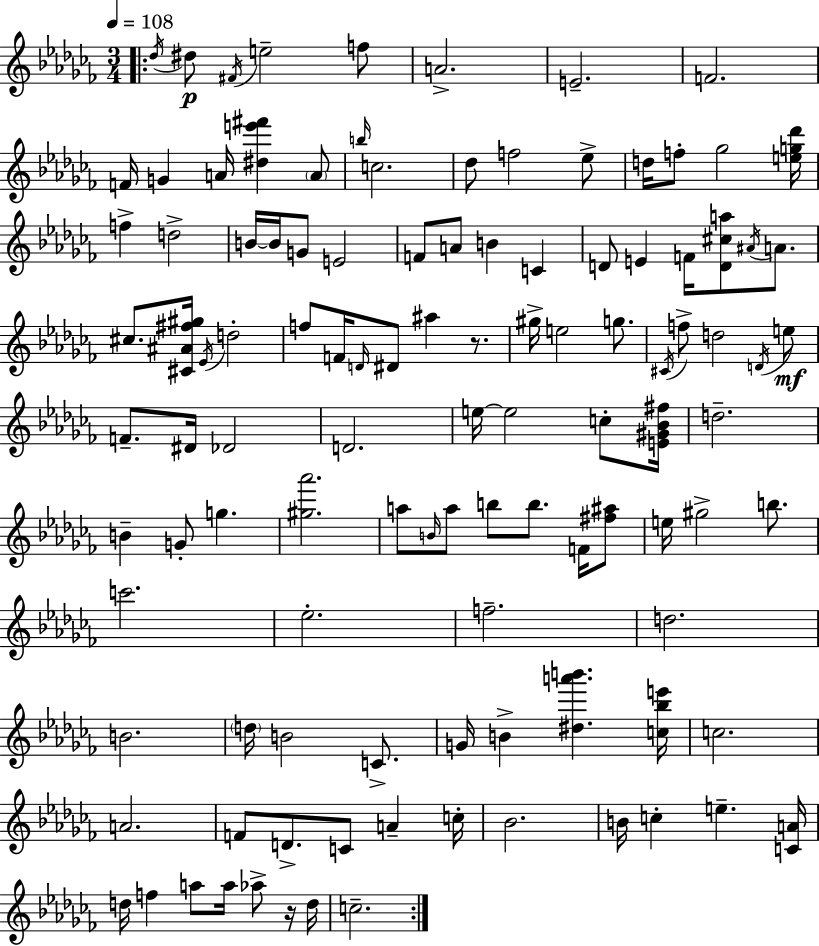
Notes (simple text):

{Db5/s} D#5/e {F#4/s} E5/h F5/e A4/h. E4/h. F4/h. F4/s G4/q A4/s [D#5,E6,F#6]/q A4/e {B5/s} C5/h. Db5/e F5/h Eb5/e D5/s F5/e Gb5/h [E5,G5,Db6]/s F5/q D5/h B4/s B4/s G4/e E4/h F4/e A4/e B4/q C4/q D4/e E4/q F4/s [D4,C#5,A5]/e {A#4/s} A4/e. C#5/e. [C#4,A#4,F#5,G#5]/s {Eb4/s} D5/h F5/e F4/s {D4/s} D#4/e A#5/q R/e. G#5/s E5/h G5/e. {C#4/s} F5/e D5/h {D4/s} E5/e F4/e. D#4/s Db4/h D4/h. E5/s E5/h C5/e [E4,G#4,Bb4,F#5]/s D5/h. B4/q G4/e G5/q. [G#5,Ab6]/h. A5/e {B4/s} A5/e B5/e B5/e. F4/s [F#5,A#5]/e E5/s G#5/h B5/e. C6/h. Eb5/h. F5/h. D5/h. B4/h. D5/s B4/h C4/e. G4/s B4/q [D#5,A6,B6]/q. [C5,Bb5,E6]/s C5/h. A4/h. F4/e D4/e. C4/e A4/q C5/s Bb4/h. B4/s C5/q E5/q. [C4,A4]/s D5/s F5/q A5/e A5/s Ab5/e R/s D5/s C5/h.